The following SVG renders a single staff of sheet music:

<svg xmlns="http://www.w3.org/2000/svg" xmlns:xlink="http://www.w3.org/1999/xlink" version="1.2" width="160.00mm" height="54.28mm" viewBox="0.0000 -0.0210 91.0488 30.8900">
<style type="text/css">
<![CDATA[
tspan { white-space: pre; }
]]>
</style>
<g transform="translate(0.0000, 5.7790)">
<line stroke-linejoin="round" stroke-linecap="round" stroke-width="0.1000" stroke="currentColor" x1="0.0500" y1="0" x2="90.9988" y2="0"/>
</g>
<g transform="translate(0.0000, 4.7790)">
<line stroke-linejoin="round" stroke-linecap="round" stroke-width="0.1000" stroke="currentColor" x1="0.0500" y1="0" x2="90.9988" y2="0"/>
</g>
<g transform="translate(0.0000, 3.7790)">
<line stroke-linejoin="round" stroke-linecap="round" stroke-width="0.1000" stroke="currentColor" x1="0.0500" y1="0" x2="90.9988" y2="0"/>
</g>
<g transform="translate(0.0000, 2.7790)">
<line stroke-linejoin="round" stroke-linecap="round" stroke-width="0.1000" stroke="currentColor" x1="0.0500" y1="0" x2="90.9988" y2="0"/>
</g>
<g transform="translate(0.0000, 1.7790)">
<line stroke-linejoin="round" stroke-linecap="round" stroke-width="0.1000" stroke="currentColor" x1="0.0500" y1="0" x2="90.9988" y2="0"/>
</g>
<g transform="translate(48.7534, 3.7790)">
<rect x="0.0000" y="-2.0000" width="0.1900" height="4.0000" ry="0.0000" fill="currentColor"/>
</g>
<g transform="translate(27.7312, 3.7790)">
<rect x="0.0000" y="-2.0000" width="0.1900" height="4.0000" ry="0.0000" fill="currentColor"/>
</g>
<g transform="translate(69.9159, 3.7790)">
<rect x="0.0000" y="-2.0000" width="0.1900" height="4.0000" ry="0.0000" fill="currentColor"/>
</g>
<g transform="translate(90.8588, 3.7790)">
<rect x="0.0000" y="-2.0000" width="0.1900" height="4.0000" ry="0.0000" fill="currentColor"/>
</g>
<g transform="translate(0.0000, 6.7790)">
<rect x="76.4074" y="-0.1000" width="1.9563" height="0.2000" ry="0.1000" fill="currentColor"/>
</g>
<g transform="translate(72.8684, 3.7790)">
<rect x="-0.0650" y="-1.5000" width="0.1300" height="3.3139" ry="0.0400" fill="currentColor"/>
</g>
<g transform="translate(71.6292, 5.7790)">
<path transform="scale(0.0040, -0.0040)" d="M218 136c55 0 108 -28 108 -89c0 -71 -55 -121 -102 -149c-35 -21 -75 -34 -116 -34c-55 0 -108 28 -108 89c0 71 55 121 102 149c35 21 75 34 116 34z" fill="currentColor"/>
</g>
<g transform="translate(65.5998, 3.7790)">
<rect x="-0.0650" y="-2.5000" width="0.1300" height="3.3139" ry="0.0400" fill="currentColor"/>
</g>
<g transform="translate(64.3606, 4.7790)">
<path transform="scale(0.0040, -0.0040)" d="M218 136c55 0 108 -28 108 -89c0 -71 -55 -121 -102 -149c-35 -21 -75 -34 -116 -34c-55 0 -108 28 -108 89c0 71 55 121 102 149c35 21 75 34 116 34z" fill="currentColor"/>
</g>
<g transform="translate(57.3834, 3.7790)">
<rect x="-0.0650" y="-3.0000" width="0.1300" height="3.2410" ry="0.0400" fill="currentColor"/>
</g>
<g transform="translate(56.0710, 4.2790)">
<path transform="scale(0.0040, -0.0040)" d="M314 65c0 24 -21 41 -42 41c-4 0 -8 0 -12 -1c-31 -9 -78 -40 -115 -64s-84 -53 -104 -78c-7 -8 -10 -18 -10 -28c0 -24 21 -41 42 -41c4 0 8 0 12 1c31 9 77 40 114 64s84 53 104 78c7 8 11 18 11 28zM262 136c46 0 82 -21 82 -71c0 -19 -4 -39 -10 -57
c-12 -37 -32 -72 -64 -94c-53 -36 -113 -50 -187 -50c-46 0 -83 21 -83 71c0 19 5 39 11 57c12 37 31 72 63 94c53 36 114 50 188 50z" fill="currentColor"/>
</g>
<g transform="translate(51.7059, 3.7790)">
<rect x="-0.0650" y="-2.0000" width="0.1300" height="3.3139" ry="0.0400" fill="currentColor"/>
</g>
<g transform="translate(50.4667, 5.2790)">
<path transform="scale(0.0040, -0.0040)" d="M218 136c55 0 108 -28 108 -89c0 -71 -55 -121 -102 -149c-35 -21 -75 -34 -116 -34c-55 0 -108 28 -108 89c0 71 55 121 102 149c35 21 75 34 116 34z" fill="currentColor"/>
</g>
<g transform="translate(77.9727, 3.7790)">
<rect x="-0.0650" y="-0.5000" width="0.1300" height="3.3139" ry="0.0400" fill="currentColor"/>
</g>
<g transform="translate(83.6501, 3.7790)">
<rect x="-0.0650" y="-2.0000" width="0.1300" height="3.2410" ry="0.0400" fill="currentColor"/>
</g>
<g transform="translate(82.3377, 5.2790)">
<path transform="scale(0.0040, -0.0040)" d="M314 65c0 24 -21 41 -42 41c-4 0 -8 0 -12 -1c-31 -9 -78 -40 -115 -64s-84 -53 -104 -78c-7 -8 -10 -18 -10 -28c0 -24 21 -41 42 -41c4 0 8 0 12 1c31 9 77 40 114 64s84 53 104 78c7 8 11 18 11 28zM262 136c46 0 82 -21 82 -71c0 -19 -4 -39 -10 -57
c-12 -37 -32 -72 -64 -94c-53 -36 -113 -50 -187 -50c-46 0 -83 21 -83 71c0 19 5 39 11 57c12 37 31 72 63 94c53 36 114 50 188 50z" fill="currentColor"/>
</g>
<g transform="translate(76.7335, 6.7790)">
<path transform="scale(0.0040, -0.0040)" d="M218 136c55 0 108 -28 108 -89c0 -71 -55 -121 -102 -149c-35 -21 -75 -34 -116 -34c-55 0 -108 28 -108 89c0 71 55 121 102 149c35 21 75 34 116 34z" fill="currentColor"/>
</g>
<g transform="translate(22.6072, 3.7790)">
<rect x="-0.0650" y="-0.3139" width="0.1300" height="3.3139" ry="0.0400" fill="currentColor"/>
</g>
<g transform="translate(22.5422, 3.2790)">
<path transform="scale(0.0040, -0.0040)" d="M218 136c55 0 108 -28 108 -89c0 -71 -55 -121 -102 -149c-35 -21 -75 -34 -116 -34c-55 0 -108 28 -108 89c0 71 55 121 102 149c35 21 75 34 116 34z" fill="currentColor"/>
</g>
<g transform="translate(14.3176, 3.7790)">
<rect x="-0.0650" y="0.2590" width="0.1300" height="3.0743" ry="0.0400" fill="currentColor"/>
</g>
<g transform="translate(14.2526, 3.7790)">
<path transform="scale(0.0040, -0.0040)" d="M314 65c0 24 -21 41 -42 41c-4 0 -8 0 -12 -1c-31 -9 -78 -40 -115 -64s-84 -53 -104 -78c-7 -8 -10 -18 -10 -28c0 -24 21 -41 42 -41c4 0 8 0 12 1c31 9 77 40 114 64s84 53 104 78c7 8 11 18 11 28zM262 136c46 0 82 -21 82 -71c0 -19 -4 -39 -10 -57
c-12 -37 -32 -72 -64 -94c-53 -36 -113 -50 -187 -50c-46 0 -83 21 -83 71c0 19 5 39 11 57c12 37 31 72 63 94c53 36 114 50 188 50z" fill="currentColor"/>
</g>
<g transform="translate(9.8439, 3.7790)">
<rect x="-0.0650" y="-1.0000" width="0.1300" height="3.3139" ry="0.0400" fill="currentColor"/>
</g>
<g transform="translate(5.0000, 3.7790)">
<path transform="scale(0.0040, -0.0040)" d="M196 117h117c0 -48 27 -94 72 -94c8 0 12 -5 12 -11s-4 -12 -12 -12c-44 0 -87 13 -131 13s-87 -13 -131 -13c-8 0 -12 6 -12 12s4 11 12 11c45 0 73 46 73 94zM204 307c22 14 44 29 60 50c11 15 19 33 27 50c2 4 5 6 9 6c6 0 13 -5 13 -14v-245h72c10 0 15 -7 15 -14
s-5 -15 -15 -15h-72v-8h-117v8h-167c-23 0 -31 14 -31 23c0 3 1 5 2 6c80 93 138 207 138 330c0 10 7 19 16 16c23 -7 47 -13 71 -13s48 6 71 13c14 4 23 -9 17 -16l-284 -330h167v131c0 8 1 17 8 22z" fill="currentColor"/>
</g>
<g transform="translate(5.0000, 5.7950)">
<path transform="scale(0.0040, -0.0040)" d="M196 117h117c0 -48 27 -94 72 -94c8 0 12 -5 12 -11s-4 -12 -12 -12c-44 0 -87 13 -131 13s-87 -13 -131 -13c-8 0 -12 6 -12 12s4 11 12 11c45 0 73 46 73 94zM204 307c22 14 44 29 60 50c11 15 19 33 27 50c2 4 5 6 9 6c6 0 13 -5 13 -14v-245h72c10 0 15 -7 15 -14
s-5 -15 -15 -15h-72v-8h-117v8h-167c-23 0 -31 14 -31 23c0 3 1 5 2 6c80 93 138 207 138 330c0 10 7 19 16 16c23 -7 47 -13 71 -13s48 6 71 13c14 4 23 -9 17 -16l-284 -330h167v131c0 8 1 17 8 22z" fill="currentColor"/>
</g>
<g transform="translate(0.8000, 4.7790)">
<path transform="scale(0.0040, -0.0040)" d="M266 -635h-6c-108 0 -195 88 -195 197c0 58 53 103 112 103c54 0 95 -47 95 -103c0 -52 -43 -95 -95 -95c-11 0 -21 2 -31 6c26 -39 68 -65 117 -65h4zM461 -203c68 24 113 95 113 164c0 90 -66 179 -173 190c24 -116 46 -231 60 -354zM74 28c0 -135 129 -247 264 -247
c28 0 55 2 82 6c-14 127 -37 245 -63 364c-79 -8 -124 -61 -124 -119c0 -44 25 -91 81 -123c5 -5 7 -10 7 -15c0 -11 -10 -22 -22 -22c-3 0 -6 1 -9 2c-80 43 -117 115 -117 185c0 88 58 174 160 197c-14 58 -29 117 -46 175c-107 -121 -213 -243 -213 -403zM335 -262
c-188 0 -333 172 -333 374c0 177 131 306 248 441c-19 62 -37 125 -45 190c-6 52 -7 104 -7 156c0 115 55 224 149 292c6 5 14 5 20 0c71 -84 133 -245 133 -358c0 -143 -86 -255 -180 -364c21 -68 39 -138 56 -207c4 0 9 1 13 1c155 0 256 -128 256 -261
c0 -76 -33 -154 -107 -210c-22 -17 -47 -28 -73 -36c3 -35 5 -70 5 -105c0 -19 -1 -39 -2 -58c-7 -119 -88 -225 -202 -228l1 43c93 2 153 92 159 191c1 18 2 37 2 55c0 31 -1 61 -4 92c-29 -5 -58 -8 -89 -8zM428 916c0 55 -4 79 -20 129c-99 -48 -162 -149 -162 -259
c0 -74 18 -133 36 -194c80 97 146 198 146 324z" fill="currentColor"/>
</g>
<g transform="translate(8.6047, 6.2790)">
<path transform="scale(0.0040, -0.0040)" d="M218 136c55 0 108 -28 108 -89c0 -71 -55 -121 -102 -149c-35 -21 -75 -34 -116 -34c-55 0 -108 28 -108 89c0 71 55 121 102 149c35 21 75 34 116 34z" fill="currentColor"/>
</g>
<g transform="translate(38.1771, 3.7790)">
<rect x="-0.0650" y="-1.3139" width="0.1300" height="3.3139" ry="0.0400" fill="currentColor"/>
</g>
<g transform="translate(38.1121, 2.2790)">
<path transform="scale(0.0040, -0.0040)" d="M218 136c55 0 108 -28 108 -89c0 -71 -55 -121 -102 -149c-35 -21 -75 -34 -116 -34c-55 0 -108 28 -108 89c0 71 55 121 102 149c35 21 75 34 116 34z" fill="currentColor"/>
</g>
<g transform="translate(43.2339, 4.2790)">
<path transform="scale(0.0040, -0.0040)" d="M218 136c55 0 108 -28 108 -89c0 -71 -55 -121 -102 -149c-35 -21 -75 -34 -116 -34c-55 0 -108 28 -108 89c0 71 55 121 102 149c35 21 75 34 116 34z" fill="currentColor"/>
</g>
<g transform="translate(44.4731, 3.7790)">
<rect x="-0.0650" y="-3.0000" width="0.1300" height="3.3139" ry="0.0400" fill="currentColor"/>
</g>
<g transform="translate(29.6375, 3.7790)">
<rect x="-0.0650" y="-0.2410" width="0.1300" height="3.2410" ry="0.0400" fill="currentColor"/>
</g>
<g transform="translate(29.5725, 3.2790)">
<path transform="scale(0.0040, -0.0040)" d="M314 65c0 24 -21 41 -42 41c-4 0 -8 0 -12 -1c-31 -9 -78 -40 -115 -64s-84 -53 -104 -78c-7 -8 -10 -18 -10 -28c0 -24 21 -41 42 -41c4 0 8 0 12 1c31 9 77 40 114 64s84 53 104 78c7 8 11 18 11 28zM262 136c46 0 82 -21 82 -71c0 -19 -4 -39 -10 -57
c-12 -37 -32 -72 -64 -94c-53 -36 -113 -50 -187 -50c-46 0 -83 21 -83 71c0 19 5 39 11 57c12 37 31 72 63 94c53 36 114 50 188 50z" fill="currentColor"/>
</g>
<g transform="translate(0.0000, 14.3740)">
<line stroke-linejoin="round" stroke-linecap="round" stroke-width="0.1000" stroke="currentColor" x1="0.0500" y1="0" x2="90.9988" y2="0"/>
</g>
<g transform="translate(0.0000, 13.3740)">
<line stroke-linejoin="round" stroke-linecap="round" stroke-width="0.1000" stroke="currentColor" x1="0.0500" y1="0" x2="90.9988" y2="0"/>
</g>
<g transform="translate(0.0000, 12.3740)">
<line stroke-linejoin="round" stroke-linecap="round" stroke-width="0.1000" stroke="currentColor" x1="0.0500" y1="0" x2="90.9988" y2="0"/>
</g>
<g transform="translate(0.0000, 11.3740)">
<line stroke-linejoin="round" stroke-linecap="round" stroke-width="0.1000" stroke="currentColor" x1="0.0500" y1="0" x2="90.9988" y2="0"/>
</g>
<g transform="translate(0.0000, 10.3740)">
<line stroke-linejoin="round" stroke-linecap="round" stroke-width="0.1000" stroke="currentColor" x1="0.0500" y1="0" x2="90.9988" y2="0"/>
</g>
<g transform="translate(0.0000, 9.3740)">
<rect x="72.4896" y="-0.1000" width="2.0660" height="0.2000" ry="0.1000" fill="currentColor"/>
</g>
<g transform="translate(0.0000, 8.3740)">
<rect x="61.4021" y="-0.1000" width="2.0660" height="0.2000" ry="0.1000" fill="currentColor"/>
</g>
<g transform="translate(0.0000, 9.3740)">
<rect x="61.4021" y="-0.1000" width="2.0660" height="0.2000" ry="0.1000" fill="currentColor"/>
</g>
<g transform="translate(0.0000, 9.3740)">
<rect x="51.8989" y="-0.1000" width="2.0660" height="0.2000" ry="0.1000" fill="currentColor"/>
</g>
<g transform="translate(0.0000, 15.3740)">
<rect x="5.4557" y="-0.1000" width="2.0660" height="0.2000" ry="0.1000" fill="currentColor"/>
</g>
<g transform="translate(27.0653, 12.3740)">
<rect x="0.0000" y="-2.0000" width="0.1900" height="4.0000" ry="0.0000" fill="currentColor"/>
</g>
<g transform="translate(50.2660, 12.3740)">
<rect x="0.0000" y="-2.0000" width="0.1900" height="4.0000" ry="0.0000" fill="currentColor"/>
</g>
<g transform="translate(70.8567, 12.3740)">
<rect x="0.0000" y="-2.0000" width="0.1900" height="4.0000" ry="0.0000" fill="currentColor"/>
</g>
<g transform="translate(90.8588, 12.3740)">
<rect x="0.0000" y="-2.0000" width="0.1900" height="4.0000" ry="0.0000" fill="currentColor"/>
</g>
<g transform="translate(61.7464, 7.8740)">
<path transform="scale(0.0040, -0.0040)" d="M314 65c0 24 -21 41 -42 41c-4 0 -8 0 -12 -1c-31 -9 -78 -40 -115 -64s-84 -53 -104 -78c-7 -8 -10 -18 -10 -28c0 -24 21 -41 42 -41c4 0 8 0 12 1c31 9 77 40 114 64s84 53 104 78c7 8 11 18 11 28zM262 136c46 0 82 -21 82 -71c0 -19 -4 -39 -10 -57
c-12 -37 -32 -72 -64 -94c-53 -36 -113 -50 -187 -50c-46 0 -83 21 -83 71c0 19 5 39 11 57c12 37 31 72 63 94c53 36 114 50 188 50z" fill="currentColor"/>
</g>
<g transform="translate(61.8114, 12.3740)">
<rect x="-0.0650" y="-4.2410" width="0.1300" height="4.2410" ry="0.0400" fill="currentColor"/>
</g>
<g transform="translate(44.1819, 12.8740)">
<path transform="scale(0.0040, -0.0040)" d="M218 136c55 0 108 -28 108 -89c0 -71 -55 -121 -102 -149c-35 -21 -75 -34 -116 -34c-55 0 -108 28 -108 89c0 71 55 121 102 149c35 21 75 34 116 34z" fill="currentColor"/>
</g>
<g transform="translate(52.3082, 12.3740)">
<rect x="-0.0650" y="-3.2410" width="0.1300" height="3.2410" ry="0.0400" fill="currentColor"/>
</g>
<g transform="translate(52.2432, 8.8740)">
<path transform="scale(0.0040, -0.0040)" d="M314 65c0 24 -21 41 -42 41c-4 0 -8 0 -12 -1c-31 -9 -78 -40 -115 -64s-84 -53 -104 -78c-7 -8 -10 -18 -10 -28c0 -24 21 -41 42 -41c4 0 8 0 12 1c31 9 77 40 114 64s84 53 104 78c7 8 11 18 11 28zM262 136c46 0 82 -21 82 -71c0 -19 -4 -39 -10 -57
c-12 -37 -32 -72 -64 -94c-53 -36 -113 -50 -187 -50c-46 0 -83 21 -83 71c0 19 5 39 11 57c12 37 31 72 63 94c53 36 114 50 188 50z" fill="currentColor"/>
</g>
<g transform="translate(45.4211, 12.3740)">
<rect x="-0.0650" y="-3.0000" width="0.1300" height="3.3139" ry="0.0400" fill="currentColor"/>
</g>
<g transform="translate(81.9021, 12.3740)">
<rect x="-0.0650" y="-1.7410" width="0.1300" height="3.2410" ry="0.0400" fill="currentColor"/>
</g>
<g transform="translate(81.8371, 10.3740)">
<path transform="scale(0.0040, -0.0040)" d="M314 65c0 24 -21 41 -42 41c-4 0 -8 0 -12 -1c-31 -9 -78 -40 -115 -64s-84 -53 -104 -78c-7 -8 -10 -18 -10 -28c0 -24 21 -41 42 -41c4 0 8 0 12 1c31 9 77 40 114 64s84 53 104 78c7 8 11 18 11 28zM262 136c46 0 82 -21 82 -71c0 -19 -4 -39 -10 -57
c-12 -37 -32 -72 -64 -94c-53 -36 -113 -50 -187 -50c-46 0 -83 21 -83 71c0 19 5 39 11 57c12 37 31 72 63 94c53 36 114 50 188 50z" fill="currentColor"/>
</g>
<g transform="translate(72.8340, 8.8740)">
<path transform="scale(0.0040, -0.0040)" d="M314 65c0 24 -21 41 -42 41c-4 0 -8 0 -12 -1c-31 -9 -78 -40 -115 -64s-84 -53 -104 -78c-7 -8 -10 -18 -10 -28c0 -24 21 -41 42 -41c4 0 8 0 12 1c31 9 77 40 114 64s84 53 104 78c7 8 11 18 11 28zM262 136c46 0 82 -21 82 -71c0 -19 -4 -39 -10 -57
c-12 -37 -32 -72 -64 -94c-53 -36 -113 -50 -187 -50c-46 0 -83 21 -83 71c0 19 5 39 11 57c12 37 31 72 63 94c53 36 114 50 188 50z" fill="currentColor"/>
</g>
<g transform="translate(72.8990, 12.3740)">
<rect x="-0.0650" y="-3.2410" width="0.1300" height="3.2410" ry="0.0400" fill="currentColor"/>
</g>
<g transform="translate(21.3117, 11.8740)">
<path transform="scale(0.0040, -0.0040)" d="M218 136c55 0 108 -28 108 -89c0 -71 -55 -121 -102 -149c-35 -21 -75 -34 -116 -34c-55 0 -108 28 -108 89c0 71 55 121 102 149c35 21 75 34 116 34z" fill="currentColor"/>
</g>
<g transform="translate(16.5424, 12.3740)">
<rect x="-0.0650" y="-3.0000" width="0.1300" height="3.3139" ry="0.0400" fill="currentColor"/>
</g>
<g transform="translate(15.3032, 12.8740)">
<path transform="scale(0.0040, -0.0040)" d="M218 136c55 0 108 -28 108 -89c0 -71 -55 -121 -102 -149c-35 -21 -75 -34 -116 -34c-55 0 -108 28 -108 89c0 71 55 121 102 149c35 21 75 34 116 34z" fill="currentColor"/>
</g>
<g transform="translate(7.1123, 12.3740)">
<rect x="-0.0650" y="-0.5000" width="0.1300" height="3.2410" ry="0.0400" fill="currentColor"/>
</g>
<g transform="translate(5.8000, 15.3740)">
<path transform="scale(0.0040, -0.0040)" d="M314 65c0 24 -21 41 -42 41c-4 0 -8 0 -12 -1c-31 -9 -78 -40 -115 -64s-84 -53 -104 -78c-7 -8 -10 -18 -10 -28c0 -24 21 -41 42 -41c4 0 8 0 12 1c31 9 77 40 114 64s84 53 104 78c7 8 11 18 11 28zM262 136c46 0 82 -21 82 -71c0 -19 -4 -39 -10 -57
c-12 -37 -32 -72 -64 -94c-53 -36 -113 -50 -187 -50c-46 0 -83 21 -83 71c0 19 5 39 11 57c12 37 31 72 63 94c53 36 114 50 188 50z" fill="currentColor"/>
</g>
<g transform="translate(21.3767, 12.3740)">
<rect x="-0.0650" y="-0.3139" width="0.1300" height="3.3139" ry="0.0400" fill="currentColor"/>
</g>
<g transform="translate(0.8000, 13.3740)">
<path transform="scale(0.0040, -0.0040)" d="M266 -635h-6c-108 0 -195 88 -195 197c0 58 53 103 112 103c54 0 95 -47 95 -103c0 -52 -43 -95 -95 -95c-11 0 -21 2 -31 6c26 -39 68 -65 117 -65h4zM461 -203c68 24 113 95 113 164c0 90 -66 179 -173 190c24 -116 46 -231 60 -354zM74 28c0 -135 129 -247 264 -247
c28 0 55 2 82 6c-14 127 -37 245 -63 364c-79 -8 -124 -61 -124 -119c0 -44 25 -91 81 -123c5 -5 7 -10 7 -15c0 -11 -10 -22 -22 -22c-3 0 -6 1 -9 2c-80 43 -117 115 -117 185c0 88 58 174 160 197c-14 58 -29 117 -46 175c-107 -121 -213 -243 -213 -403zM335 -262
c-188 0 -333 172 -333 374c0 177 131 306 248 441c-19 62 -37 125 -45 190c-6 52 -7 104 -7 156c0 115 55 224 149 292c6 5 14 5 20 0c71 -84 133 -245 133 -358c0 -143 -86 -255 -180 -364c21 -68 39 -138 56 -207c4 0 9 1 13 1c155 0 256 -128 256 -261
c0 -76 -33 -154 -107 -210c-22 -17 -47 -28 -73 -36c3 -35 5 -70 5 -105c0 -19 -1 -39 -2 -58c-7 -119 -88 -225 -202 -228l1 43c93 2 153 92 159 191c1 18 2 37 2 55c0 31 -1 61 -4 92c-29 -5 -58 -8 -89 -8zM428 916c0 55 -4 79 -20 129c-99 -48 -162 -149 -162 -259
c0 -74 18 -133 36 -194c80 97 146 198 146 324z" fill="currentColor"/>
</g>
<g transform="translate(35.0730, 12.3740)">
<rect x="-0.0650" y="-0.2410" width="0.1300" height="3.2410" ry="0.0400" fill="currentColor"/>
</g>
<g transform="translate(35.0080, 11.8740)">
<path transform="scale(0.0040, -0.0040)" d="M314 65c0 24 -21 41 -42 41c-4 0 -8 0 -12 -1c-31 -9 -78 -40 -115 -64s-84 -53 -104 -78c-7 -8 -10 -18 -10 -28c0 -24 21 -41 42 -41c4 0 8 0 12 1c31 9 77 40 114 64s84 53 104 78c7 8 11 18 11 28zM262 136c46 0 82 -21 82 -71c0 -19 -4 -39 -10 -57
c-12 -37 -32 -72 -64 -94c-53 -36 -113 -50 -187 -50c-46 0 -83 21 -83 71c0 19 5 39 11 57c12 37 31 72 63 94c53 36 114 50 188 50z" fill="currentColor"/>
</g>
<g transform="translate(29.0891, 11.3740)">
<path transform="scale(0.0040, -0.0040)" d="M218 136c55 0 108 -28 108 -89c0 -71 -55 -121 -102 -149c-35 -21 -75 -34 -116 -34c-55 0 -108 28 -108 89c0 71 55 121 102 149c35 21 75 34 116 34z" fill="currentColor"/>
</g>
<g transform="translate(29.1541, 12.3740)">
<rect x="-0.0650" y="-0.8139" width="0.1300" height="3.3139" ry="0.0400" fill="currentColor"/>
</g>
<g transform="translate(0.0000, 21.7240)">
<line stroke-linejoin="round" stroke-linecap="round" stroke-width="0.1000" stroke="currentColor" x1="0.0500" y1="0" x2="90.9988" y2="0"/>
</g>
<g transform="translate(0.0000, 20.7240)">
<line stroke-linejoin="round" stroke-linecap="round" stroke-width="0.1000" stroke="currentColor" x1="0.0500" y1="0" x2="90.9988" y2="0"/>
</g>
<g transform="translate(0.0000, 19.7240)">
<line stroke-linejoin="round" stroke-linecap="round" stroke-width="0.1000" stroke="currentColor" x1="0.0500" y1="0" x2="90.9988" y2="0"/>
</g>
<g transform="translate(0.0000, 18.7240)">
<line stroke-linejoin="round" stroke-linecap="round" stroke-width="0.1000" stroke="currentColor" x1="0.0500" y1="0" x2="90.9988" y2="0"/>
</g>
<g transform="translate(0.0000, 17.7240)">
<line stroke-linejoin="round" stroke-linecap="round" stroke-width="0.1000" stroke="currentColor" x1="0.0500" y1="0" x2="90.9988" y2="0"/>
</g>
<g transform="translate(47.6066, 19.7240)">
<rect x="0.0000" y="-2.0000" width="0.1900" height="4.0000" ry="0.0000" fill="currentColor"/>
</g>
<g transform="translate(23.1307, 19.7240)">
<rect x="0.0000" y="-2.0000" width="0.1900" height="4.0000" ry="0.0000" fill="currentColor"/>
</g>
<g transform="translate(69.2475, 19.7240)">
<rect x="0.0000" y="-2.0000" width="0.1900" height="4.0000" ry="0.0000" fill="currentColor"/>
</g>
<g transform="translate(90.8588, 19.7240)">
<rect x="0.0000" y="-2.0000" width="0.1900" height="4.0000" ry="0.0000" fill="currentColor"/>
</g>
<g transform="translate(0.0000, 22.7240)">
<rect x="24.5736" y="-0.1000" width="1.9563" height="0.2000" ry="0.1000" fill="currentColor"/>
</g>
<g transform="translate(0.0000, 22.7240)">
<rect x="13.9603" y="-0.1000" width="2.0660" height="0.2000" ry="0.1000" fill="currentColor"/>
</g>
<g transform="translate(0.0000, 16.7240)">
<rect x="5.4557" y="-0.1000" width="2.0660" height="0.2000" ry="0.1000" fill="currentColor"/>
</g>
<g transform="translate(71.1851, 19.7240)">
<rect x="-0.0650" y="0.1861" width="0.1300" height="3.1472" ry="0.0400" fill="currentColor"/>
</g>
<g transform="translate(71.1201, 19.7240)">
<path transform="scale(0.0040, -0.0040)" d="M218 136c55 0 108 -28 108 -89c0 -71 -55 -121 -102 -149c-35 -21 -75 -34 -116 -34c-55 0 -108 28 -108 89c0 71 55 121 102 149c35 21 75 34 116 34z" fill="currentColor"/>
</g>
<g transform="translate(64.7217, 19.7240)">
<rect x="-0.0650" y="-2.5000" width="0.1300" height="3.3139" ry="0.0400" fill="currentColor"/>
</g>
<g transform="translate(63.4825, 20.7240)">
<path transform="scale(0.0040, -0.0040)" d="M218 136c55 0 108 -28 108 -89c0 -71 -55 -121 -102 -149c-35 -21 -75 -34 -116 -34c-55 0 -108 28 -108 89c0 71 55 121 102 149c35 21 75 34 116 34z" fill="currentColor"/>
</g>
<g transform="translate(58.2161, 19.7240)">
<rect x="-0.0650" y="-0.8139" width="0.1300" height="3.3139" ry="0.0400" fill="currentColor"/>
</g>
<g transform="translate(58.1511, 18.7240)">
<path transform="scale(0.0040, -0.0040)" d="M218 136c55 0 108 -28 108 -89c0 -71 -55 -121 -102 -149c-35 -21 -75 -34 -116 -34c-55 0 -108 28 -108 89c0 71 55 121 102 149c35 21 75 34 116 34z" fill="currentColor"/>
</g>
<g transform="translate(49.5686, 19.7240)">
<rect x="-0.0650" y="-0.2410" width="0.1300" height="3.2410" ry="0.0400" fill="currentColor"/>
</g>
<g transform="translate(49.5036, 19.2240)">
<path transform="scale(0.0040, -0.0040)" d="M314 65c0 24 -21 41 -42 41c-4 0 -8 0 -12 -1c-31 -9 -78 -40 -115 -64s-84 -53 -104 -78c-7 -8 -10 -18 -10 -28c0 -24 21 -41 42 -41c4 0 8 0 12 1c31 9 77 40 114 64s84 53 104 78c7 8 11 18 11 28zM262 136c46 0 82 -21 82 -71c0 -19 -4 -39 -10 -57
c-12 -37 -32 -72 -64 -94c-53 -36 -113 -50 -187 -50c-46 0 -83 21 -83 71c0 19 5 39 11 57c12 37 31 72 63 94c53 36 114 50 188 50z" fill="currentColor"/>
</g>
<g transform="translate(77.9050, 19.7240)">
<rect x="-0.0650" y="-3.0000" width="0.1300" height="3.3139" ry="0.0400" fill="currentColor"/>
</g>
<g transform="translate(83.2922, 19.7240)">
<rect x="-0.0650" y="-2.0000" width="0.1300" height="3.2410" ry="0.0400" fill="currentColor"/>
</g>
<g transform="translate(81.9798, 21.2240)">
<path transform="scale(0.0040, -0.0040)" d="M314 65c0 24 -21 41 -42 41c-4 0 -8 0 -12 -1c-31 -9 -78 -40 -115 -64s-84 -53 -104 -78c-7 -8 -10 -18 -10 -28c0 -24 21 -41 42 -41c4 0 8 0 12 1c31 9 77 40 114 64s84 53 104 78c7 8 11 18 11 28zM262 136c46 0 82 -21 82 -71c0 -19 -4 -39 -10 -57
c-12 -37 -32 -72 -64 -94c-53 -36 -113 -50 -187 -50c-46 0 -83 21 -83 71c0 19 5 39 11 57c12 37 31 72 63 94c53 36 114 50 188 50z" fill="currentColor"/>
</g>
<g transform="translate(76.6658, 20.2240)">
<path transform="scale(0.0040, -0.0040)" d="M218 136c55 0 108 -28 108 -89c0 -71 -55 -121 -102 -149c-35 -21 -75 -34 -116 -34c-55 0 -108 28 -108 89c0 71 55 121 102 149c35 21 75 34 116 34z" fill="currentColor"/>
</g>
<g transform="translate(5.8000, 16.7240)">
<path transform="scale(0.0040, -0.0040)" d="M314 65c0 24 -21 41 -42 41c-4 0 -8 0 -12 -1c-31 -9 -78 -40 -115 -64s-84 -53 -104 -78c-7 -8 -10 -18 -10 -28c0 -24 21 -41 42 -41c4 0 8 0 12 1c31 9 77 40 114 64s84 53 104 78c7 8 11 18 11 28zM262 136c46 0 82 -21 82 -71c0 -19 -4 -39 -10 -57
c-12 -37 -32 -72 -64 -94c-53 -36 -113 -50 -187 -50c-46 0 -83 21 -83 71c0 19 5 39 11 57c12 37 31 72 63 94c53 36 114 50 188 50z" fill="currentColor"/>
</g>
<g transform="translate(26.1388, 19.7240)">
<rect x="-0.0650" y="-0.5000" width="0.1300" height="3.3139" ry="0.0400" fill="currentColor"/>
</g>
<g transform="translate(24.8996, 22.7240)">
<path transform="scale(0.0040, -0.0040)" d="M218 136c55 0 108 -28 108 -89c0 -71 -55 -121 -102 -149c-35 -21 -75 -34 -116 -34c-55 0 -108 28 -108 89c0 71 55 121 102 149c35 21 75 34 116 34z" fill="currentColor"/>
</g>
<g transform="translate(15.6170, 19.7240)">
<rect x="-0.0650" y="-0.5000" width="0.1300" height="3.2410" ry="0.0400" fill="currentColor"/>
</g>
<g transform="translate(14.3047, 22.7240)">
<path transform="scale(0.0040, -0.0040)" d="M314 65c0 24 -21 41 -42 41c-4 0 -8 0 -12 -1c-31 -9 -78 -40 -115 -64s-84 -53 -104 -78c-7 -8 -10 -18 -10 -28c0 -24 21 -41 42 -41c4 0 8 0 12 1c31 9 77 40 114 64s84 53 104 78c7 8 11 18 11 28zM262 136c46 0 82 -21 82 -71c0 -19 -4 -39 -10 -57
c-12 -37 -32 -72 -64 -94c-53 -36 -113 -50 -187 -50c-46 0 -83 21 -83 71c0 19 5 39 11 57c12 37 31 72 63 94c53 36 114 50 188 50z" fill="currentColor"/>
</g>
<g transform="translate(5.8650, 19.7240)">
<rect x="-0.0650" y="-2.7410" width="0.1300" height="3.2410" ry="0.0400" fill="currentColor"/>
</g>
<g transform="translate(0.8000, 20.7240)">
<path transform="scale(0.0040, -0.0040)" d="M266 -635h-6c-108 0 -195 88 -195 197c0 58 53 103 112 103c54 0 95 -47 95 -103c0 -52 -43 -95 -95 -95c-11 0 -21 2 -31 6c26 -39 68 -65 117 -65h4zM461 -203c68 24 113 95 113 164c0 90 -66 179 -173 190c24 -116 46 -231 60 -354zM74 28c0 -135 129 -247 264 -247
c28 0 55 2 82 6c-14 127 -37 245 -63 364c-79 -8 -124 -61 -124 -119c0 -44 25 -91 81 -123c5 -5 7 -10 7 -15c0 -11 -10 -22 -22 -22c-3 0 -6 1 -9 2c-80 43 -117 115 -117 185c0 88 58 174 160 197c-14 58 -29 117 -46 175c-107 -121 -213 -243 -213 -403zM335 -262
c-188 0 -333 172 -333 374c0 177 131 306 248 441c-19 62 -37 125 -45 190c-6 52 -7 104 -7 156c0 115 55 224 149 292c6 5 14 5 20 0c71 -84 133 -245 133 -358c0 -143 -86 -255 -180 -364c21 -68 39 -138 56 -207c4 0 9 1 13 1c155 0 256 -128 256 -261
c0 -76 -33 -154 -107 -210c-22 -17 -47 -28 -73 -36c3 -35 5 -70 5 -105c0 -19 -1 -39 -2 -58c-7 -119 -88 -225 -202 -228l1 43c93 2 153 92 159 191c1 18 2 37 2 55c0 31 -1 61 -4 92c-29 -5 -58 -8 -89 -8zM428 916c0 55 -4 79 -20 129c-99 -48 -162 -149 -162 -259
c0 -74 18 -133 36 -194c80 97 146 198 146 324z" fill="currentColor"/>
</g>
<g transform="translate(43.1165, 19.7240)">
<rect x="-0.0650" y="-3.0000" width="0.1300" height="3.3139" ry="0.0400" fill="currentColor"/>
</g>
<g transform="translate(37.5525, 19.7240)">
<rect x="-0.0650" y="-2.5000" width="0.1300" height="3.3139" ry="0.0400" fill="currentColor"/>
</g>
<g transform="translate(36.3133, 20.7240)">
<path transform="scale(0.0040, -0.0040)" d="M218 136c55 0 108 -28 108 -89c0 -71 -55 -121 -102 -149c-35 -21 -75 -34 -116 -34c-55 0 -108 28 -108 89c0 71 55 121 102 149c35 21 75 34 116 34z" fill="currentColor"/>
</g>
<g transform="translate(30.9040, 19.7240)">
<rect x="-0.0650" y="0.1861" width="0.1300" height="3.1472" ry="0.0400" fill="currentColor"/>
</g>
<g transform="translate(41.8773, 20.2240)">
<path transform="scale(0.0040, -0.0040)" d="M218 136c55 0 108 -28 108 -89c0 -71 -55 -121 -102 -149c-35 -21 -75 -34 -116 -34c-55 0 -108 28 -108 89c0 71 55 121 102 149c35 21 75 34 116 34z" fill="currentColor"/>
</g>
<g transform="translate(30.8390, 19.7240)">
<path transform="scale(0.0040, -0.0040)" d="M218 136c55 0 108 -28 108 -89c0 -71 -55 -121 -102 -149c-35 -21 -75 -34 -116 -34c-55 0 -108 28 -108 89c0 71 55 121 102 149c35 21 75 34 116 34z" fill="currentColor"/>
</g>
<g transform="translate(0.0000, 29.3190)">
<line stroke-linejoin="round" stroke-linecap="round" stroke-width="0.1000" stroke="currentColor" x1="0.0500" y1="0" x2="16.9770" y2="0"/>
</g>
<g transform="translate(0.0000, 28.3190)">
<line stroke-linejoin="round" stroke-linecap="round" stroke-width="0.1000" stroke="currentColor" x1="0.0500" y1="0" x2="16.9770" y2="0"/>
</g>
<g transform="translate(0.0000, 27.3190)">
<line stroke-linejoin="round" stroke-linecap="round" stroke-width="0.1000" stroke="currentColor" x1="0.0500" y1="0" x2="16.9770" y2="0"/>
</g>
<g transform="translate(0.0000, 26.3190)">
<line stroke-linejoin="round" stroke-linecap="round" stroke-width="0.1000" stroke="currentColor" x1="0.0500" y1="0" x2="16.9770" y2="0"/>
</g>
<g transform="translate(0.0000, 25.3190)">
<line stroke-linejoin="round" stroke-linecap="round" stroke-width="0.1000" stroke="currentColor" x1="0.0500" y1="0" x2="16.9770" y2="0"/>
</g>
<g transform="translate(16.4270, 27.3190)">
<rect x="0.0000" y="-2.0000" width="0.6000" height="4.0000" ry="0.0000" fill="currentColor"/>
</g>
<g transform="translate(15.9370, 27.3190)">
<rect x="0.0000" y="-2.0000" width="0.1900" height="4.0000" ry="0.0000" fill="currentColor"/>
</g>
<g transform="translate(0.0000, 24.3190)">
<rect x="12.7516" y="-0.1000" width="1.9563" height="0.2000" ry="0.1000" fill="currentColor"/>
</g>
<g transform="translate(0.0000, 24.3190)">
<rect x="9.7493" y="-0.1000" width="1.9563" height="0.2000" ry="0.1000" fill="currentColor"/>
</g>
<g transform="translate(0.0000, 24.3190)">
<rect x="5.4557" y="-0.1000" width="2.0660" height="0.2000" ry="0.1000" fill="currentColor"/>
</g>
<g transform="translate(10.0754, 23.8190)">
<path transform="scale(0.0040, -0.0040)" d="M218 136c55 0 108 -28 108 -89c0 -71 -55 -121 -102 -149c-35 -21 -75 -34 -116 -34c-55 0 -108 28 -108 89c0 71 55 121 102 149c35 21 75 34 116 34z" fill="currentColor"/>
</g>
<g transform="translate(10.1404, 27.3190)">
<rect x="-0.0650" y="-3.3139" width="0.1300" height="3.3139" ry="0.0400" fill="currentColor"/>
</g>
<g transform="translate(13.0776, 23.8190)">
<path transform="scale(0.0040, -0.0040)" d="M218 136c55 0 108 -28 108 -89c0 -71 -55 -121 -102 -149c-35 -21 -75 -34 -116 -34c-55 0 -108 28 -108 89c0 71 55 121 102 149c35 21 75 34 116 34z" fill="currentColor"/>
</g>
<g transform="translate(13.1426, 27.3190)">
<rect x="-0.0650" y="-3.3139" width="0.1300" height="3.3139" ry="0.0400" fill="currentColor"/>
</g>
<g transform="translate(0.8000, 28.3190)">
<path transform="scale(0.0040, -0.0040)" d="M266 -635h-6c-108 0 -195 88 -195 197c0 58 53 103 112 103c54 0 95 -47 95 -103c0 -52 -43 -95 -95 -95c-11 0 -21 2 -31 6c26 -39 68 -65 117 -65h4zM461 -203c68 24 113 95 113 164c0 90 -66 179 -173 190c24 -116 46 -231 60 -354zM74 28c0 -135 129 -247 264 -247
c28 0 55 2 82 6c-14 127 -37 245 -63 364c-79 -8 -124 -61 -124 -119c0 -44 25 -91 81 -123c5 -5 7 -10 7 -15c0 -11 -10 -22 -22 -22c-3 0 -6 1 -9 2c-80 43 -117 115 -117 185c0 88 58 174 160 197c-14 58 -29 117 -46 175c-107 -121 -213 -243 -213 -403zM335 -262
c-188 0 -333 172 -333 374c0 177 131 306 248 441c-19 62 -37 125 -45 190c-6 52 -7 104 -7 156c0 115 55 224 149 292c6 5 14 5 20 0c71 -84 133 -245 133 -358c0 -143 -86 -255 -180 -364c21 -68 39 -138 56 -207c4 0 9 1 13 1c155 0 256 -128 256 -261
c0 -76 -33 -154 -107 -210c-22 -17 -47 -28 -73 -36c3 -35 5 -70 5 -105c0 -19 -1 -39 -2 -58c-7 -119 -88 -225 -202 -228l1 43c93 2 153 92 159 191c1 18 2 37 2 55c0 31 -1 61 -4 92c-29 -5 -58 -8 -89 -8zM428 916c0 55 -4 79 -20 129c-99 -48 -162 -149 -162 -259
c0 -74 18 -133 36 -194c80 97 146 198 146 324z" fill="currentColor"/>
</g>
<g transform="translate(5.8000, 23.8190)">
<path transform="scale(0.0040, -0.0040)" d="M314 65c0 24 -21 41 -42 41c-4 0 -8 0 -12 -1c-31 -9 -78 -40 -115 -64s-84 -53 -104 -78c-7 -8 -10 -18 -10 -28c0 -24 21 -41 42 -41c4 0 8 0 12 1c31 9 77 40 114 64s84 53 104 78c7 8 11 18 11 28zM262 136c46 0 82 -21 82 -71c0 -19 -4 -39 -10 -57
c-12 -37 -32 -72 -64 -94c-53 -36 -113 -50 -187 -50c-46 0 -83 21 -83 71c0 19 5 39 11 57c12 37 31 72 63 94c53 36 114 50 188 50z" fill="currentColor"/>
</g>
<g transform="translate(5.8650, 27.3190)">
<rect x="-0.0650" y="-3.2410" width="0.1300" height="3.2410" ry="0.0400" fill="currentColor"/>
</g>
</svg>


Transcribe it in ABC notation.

X:1
T:
M:4/4
L:1/8
K:C
D2 B4 c2 | c4 e2 A2 | F2 A4 G2 | E2 C2 F4 |
C4 A2 c2 | d2 c4 A2 | b4 d'4 | b4 f4 |
a4 C4 | C2 B2 G2 A2 | c4 d2 G2 | B2 A2 F4 |
b4 b2 b2 |]